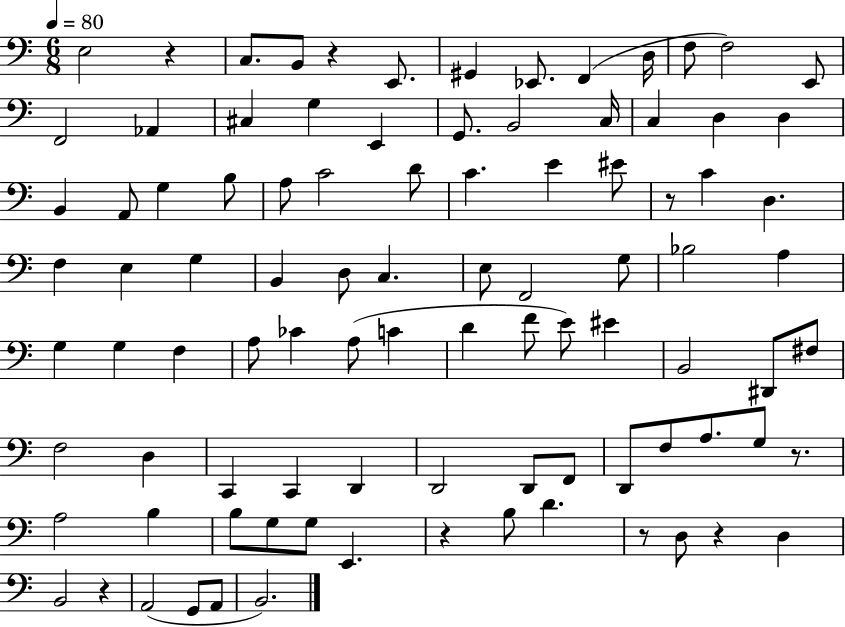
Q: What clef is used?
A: bass